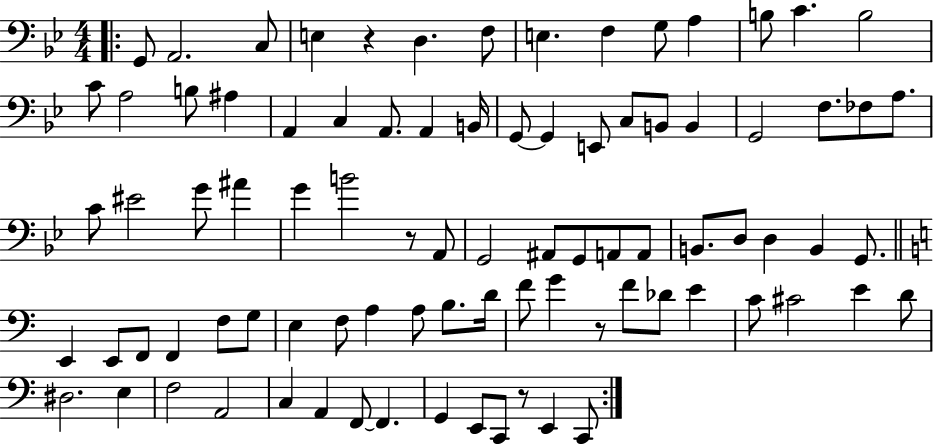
{
  \clef bass
  \numericTimeSignature
  \time 4/4
  \key bes \major
  \repeat volta 2 { \bar ".|:" g,8 a,2. c8 | e4 r4 d4. f8 | e4. f4 g8 a4 | b8 c'4. b2 | \break c'8 a2 b8 ais4 | a,4 c4 a,8. a,4 b,16 | g,8~ g,4 e,8 c8 b,8 b,4 | g,2 f8. fes8 a8. | \break c'8 eis'2 g'8 ais'4 | g'4 b'2 r8 a,8 | g,2 ais,8 g,8 a,8 a,8 | b,8. d8 d4 b,4 g,8. | \break \bar "||" \break \key c \major e,4 e,8 f,8 f,4 f8 g8 | e4 f8 a4 a8 b8. d'16 | f'8 g'4 r8 f'8 des'8 e'4 | c'8 cis'2 e'4 d'8 | \break dis2. e4 | f2 a,2 | c4 a,4 f,8~ f,4. | g,4 e,8 c,8 r8 e,4 c,8 | \break }
}